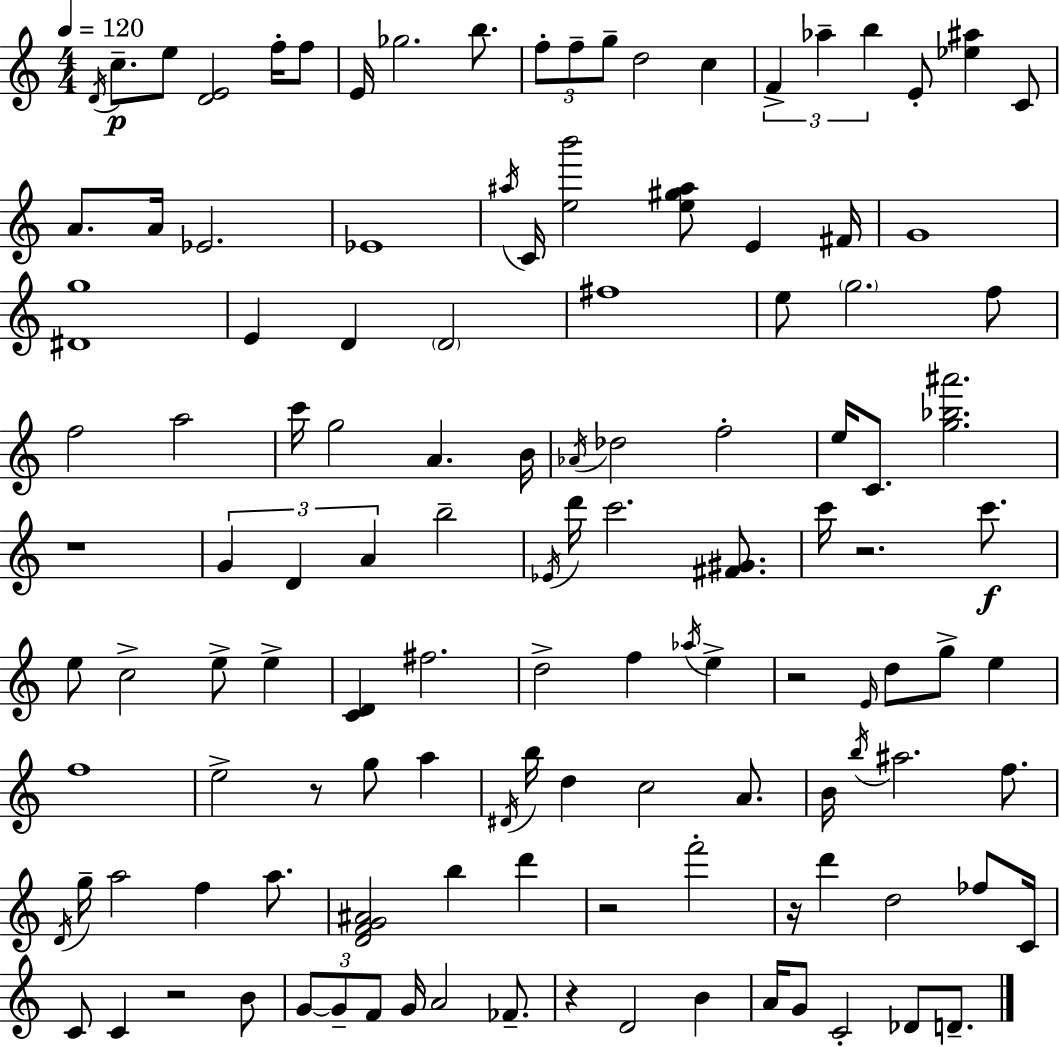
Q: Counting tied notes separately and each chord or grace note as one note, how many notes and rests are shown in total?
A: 125